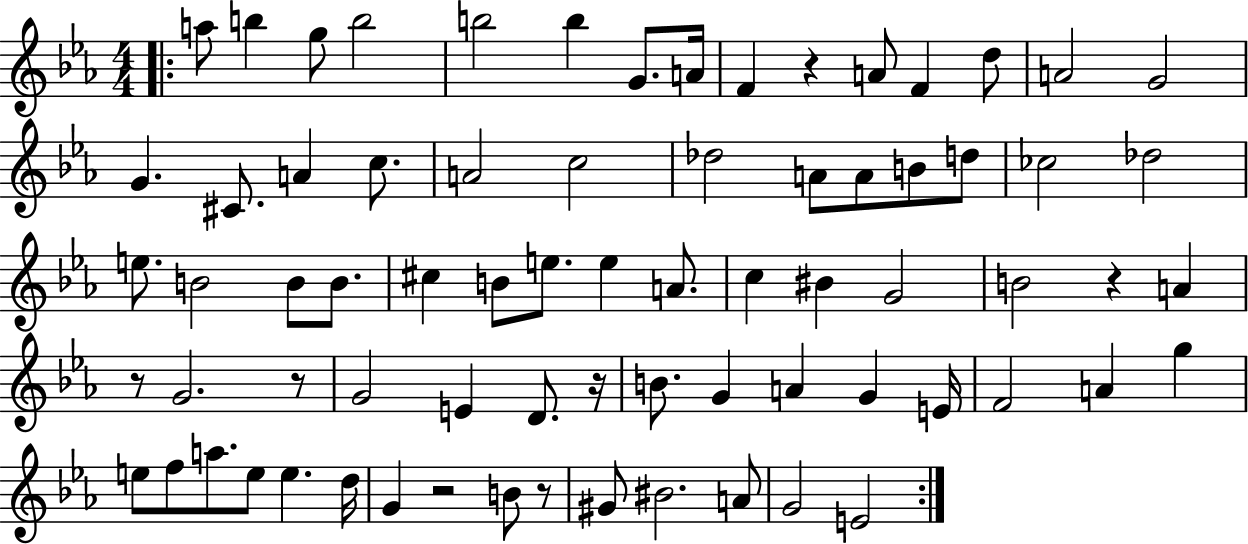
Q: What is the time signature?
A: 4/4